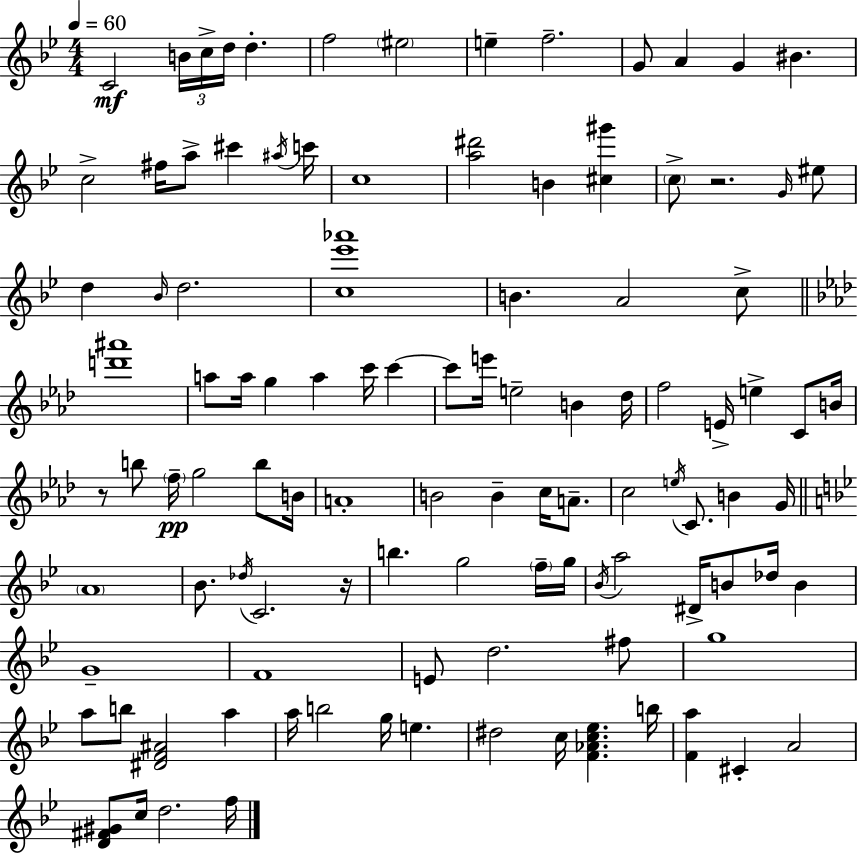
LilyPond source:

{
  \clef treble
  \numericTimeSignature
  \time 4/4
  \key g \minor
  \tempo 4 = 60
  c'2\mf \tuplet 3/2 { b'16 c''16-> d''16 } d''4.-. | f''2 \parenthesize eis''2 | e''4-- f''2.-- | g'8 a'4 g'4 bis'4. | \break c''2-> fis''16 a''8-> cis'''4 \acciaccatura { ais''16 } c'''16 | c''1 | <a'' dis'''>2 b'4 <cis'' gis'''>4 | \parenthesize c''8-> r2. \grace { g'16 } eis''8 | \break d''4 \grace { bes'16 } d''2. | <c'' ees''' aes'''>1 | b'4. a'2 c''8-> | \bar "||" \break \key f \minor <d''' ais'''>1 | a''8 a''16 g''4 a''4 c'''16 c'''4~ | c'''8 e'''16 e''2-- b'4 des''16 | f''2 e'16-> e''4-> c'8 b'16 | \break r8 b''8 \parenthesize f''16--\pp g''2 b''8 b'16 | a'1-. | b'2 b'4-- c''16 a'8.-- | c''2 \acciaccatura { e''16 } c'8. b'4 g'16 | \break \bar "||" \break \key bes \major \parenthesize a'1 | bes'8. \acciaccatura { des''16 } c'2. r16 | b''4. g''2 \parenthesize f''16-- g''16 | \acciaccatura { bes'16 } a''2 dis'16-> b'8 des''16 b'4 | \break g'1-- | f'1 | e'8 d''2. fis''8 | g''1 | \break a''8 b''8 <dis' f' ais'>2 a''4 | a''16 b''2 g''16 e''4. | dis''2 c''16 <f' aes' c'' ees''>4. b''16 | <f' a''>4 cis'4-. a'2 | \break <d' fis' gis'>8 c''16 d''2. f''16 | \bar "|."
}